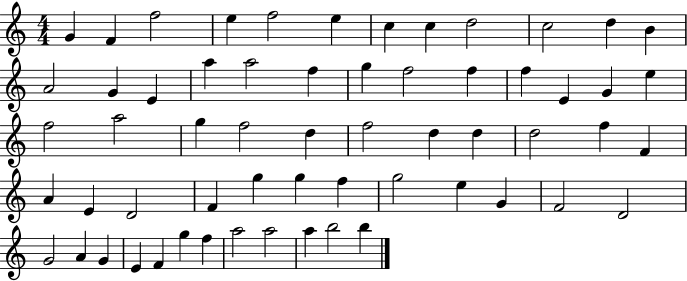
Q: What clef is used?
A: treble